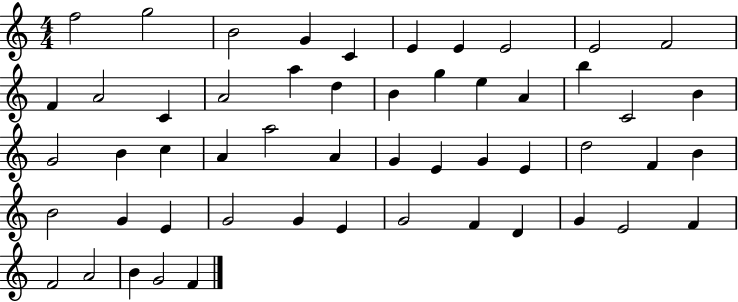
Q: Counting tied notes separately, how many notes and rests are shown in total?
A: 53